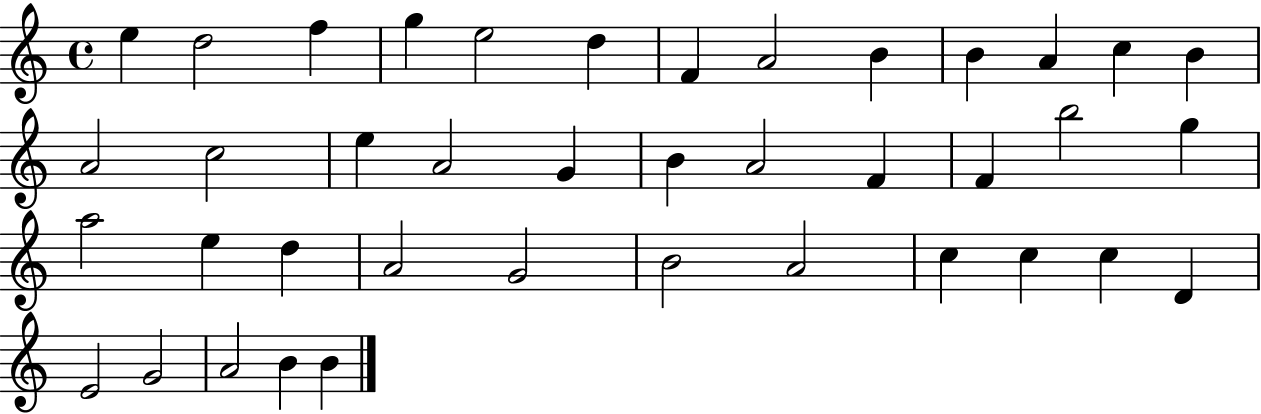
X:1
T:
M:C
L:1/8
K:C
e2 d4 f2 | g2 e4 d2 | F2 A4 B2 | B2 A2 c2 B2 |
A4 c4 | e2 A4 G2 | B2 A4 F2 | F2 b4 g2 |
a4 e2 d2 | A4 G4 | B4 A4 | c2 c2 c2 D2 |
E4 G4 | A4 B2 B2 |]